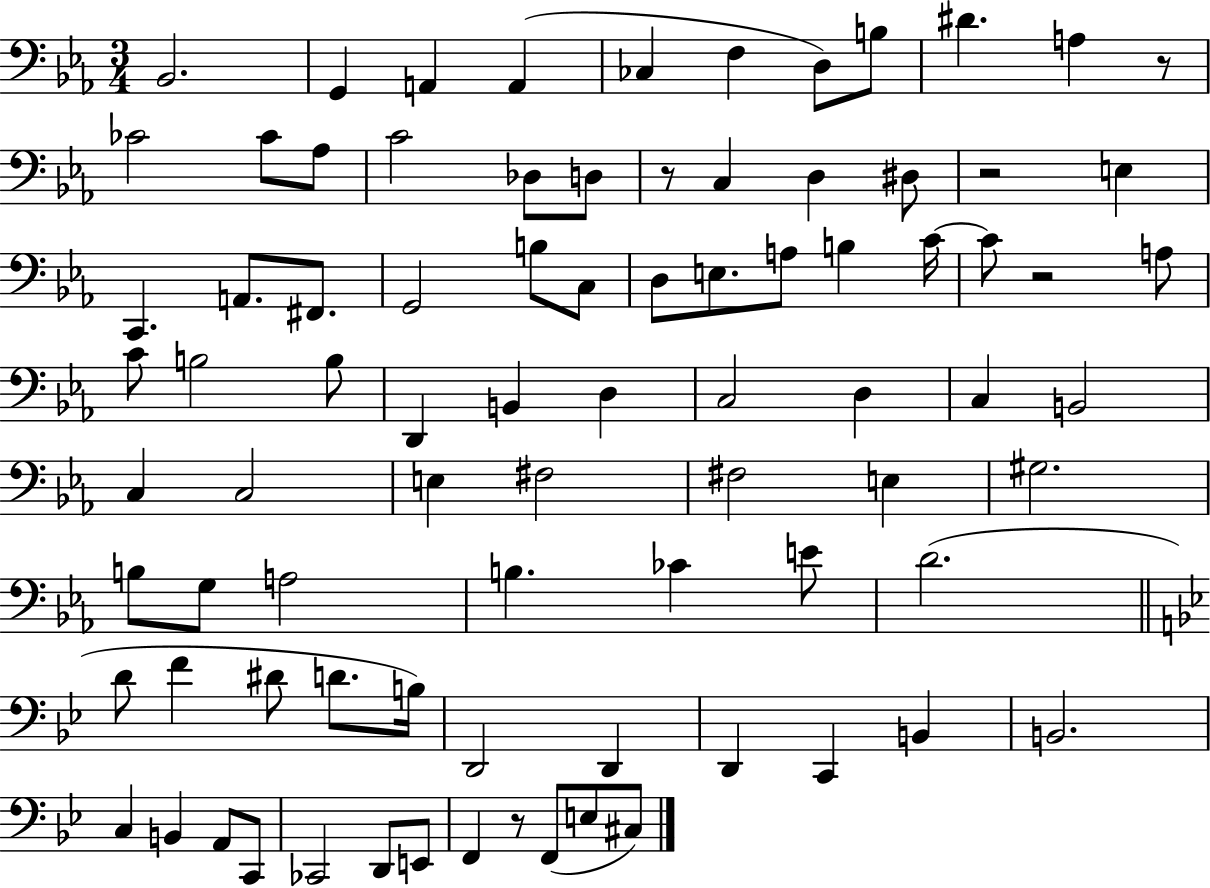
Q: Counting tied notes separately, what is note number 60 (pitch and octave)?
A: D#4